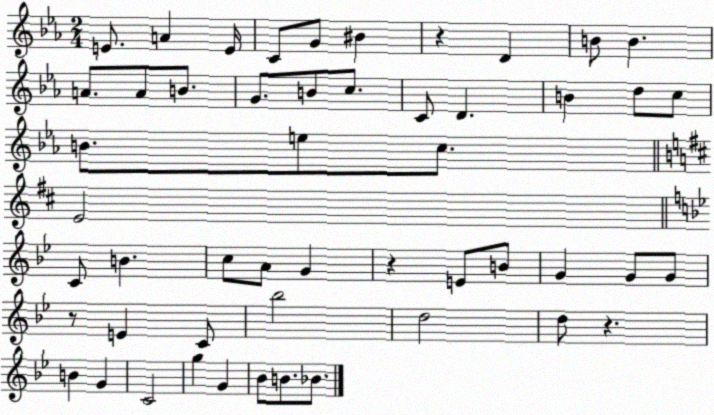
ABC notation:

X:1
T:
M:2/4
L:1/8
K:Eb
=E3/2 =A2 =E/2 | C G ^B2 | z2 D2 | =B =B3 |
=A3/2 =A =B3/2 | G3/2 =B c3/2 | C D3 | =B2 d c |
=B3/2 =e c3/2 ||
K:D
E4 ||
K:Bb
C =B3 | c A G2 | z2 =E =B | G2 G G |
z =E2 C | b4 | d4 | d z3 |
=B2 G2 | C4 | g2 G2 | B =B3/2 _B3/2 |]